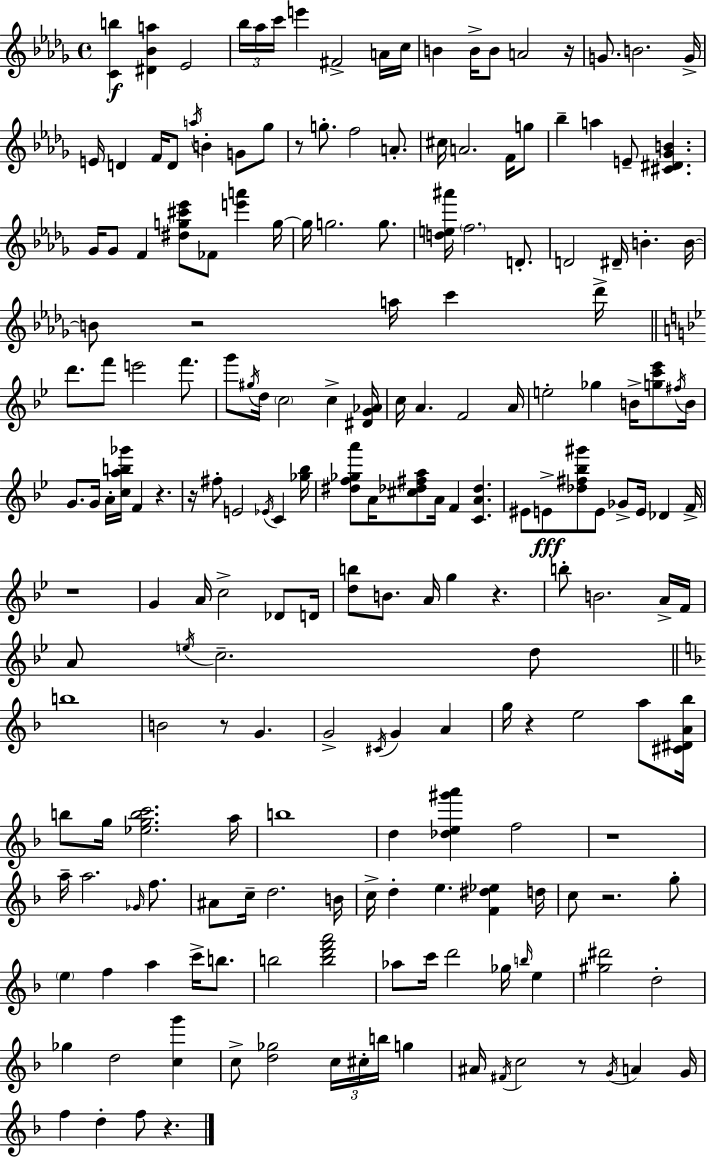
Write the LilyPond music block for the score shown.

{
  \clef treble
  \time 4/4
  \defaultTimeSignature
  \key bes \minor
  <c' b''>4\f <dis' bes' a''>4 ees'2 | \tuplet 3/2 { bes''16 aes''16 c'''16 } e'''4 fis'2-> a'16 c''16 | b'4 b'16-> b'8 a'2 r16 | g'8. b'2. g'16-> | \break e'16 d'4 f'16 d'8 \acciaccatura { a''16 } b'4-. g'8 ges''8 | r8 g''8.-. f''2 a'8.-. | cis''16 a'2. f'16 g''8 | bes''4-- a''4 e'8-- <cis' dis' ges' b'>4. | \break ges'16 ges'8 f'4 <dis'' g'' cis''' ees'''>8 fes'8 <e''' a'''>4 g''16~ | g''16 g''2. g''8. | <d'' e'' ais'''>16 \parenthesize f''2. d'8.-. | d'2 dis'16-- b'4.-. b'16~ | \break b'8 r2 a''16 c'''4 des'''16-> | \bar "||" \break \key bes \major d'''8. f'''8 e'''2 f'''8. | g'''8 \acciaccatura { gis''16 } d''16 \parenthesize c''2 c''4-> <dis' g' aes'>16 | c''16 a'4. f'2 a'16 | e''2-. ges''4 b'16-> <g'' c''' ees'''>8 \acciaccatura { fis''16 } b'16 | \break g'8. g'16 a'16-. <c'' a'' b'' ges'''>16 f'4 r4. | r16 fis''8-. e'2 \acciaccatura { ees'16 } c'4 <ges'' bes''>16 | <dis'' f'' ges'' a'''>8 a'16 <cis'' des'' fis'' a''>8 a'16 f'4 <c' a' des''>4. | eis'8 e'8->\fff <des'' fis'' bes'' gis'''>8 e'8 ges'8-> e'16 des'4 f'16-> | \break r1 | g'4 a'16 c''2-> des'8 d'16 | <d'' b''>8 b'8. a'16 g''4 r4. | b''8-. b'2. a'16-> f'16 | \break a'8 \acciaccatura { e''16 } c''2.-- d''8 | \bar "||" \break \key f \major b''1 | b'2 r8 g'4. | g'2-> \acciaccatura { cis'16 } g'4 a'4 | g''16 r4 e''2 a''8 <cis' dis' a' bes''>16 | \break b''8 g''16 <ees'' g'' b'' c'''>2. a''16 | b''1 | d''4 <des'' e'' gis''' a'''>4 f''2 | r1 | \break a''16-- a''2. \grace { ges'16 } f''8. | ais'8 c''16-- d''2. b'16 | c''16-> d''4-. e''4. <f' dis'' ees''>4 d''16 | c''8 r2. g''8-. | \break \parenthesize e''4 f''4 a''4 c'''16-> b''8. | b''2 <b'' d''' f''' a'''>2 | aes''8 c'''16 d'''2 ges''16 \grace { b''16 } e''4 | <gis'' dis'''>2 d''2-. | \break ges''4 d''2 <c'' g'''>4 | c''8-> <d'' ges''>2 \tuplet 3/2 { c''16 cis''16-. b''16 } g''4 | ais'16 \acciaccatura { fis'16 } c''2 r8 \acciaccatura { g'16 } a'4 g'16 | f''4 d''4-. f''8 r4. | \break \bar "|."
}